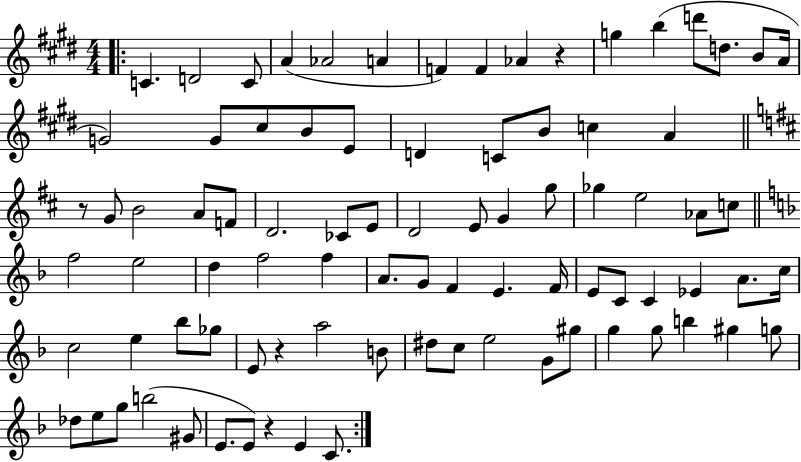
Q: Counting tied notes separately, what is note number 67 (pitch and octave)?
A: G4